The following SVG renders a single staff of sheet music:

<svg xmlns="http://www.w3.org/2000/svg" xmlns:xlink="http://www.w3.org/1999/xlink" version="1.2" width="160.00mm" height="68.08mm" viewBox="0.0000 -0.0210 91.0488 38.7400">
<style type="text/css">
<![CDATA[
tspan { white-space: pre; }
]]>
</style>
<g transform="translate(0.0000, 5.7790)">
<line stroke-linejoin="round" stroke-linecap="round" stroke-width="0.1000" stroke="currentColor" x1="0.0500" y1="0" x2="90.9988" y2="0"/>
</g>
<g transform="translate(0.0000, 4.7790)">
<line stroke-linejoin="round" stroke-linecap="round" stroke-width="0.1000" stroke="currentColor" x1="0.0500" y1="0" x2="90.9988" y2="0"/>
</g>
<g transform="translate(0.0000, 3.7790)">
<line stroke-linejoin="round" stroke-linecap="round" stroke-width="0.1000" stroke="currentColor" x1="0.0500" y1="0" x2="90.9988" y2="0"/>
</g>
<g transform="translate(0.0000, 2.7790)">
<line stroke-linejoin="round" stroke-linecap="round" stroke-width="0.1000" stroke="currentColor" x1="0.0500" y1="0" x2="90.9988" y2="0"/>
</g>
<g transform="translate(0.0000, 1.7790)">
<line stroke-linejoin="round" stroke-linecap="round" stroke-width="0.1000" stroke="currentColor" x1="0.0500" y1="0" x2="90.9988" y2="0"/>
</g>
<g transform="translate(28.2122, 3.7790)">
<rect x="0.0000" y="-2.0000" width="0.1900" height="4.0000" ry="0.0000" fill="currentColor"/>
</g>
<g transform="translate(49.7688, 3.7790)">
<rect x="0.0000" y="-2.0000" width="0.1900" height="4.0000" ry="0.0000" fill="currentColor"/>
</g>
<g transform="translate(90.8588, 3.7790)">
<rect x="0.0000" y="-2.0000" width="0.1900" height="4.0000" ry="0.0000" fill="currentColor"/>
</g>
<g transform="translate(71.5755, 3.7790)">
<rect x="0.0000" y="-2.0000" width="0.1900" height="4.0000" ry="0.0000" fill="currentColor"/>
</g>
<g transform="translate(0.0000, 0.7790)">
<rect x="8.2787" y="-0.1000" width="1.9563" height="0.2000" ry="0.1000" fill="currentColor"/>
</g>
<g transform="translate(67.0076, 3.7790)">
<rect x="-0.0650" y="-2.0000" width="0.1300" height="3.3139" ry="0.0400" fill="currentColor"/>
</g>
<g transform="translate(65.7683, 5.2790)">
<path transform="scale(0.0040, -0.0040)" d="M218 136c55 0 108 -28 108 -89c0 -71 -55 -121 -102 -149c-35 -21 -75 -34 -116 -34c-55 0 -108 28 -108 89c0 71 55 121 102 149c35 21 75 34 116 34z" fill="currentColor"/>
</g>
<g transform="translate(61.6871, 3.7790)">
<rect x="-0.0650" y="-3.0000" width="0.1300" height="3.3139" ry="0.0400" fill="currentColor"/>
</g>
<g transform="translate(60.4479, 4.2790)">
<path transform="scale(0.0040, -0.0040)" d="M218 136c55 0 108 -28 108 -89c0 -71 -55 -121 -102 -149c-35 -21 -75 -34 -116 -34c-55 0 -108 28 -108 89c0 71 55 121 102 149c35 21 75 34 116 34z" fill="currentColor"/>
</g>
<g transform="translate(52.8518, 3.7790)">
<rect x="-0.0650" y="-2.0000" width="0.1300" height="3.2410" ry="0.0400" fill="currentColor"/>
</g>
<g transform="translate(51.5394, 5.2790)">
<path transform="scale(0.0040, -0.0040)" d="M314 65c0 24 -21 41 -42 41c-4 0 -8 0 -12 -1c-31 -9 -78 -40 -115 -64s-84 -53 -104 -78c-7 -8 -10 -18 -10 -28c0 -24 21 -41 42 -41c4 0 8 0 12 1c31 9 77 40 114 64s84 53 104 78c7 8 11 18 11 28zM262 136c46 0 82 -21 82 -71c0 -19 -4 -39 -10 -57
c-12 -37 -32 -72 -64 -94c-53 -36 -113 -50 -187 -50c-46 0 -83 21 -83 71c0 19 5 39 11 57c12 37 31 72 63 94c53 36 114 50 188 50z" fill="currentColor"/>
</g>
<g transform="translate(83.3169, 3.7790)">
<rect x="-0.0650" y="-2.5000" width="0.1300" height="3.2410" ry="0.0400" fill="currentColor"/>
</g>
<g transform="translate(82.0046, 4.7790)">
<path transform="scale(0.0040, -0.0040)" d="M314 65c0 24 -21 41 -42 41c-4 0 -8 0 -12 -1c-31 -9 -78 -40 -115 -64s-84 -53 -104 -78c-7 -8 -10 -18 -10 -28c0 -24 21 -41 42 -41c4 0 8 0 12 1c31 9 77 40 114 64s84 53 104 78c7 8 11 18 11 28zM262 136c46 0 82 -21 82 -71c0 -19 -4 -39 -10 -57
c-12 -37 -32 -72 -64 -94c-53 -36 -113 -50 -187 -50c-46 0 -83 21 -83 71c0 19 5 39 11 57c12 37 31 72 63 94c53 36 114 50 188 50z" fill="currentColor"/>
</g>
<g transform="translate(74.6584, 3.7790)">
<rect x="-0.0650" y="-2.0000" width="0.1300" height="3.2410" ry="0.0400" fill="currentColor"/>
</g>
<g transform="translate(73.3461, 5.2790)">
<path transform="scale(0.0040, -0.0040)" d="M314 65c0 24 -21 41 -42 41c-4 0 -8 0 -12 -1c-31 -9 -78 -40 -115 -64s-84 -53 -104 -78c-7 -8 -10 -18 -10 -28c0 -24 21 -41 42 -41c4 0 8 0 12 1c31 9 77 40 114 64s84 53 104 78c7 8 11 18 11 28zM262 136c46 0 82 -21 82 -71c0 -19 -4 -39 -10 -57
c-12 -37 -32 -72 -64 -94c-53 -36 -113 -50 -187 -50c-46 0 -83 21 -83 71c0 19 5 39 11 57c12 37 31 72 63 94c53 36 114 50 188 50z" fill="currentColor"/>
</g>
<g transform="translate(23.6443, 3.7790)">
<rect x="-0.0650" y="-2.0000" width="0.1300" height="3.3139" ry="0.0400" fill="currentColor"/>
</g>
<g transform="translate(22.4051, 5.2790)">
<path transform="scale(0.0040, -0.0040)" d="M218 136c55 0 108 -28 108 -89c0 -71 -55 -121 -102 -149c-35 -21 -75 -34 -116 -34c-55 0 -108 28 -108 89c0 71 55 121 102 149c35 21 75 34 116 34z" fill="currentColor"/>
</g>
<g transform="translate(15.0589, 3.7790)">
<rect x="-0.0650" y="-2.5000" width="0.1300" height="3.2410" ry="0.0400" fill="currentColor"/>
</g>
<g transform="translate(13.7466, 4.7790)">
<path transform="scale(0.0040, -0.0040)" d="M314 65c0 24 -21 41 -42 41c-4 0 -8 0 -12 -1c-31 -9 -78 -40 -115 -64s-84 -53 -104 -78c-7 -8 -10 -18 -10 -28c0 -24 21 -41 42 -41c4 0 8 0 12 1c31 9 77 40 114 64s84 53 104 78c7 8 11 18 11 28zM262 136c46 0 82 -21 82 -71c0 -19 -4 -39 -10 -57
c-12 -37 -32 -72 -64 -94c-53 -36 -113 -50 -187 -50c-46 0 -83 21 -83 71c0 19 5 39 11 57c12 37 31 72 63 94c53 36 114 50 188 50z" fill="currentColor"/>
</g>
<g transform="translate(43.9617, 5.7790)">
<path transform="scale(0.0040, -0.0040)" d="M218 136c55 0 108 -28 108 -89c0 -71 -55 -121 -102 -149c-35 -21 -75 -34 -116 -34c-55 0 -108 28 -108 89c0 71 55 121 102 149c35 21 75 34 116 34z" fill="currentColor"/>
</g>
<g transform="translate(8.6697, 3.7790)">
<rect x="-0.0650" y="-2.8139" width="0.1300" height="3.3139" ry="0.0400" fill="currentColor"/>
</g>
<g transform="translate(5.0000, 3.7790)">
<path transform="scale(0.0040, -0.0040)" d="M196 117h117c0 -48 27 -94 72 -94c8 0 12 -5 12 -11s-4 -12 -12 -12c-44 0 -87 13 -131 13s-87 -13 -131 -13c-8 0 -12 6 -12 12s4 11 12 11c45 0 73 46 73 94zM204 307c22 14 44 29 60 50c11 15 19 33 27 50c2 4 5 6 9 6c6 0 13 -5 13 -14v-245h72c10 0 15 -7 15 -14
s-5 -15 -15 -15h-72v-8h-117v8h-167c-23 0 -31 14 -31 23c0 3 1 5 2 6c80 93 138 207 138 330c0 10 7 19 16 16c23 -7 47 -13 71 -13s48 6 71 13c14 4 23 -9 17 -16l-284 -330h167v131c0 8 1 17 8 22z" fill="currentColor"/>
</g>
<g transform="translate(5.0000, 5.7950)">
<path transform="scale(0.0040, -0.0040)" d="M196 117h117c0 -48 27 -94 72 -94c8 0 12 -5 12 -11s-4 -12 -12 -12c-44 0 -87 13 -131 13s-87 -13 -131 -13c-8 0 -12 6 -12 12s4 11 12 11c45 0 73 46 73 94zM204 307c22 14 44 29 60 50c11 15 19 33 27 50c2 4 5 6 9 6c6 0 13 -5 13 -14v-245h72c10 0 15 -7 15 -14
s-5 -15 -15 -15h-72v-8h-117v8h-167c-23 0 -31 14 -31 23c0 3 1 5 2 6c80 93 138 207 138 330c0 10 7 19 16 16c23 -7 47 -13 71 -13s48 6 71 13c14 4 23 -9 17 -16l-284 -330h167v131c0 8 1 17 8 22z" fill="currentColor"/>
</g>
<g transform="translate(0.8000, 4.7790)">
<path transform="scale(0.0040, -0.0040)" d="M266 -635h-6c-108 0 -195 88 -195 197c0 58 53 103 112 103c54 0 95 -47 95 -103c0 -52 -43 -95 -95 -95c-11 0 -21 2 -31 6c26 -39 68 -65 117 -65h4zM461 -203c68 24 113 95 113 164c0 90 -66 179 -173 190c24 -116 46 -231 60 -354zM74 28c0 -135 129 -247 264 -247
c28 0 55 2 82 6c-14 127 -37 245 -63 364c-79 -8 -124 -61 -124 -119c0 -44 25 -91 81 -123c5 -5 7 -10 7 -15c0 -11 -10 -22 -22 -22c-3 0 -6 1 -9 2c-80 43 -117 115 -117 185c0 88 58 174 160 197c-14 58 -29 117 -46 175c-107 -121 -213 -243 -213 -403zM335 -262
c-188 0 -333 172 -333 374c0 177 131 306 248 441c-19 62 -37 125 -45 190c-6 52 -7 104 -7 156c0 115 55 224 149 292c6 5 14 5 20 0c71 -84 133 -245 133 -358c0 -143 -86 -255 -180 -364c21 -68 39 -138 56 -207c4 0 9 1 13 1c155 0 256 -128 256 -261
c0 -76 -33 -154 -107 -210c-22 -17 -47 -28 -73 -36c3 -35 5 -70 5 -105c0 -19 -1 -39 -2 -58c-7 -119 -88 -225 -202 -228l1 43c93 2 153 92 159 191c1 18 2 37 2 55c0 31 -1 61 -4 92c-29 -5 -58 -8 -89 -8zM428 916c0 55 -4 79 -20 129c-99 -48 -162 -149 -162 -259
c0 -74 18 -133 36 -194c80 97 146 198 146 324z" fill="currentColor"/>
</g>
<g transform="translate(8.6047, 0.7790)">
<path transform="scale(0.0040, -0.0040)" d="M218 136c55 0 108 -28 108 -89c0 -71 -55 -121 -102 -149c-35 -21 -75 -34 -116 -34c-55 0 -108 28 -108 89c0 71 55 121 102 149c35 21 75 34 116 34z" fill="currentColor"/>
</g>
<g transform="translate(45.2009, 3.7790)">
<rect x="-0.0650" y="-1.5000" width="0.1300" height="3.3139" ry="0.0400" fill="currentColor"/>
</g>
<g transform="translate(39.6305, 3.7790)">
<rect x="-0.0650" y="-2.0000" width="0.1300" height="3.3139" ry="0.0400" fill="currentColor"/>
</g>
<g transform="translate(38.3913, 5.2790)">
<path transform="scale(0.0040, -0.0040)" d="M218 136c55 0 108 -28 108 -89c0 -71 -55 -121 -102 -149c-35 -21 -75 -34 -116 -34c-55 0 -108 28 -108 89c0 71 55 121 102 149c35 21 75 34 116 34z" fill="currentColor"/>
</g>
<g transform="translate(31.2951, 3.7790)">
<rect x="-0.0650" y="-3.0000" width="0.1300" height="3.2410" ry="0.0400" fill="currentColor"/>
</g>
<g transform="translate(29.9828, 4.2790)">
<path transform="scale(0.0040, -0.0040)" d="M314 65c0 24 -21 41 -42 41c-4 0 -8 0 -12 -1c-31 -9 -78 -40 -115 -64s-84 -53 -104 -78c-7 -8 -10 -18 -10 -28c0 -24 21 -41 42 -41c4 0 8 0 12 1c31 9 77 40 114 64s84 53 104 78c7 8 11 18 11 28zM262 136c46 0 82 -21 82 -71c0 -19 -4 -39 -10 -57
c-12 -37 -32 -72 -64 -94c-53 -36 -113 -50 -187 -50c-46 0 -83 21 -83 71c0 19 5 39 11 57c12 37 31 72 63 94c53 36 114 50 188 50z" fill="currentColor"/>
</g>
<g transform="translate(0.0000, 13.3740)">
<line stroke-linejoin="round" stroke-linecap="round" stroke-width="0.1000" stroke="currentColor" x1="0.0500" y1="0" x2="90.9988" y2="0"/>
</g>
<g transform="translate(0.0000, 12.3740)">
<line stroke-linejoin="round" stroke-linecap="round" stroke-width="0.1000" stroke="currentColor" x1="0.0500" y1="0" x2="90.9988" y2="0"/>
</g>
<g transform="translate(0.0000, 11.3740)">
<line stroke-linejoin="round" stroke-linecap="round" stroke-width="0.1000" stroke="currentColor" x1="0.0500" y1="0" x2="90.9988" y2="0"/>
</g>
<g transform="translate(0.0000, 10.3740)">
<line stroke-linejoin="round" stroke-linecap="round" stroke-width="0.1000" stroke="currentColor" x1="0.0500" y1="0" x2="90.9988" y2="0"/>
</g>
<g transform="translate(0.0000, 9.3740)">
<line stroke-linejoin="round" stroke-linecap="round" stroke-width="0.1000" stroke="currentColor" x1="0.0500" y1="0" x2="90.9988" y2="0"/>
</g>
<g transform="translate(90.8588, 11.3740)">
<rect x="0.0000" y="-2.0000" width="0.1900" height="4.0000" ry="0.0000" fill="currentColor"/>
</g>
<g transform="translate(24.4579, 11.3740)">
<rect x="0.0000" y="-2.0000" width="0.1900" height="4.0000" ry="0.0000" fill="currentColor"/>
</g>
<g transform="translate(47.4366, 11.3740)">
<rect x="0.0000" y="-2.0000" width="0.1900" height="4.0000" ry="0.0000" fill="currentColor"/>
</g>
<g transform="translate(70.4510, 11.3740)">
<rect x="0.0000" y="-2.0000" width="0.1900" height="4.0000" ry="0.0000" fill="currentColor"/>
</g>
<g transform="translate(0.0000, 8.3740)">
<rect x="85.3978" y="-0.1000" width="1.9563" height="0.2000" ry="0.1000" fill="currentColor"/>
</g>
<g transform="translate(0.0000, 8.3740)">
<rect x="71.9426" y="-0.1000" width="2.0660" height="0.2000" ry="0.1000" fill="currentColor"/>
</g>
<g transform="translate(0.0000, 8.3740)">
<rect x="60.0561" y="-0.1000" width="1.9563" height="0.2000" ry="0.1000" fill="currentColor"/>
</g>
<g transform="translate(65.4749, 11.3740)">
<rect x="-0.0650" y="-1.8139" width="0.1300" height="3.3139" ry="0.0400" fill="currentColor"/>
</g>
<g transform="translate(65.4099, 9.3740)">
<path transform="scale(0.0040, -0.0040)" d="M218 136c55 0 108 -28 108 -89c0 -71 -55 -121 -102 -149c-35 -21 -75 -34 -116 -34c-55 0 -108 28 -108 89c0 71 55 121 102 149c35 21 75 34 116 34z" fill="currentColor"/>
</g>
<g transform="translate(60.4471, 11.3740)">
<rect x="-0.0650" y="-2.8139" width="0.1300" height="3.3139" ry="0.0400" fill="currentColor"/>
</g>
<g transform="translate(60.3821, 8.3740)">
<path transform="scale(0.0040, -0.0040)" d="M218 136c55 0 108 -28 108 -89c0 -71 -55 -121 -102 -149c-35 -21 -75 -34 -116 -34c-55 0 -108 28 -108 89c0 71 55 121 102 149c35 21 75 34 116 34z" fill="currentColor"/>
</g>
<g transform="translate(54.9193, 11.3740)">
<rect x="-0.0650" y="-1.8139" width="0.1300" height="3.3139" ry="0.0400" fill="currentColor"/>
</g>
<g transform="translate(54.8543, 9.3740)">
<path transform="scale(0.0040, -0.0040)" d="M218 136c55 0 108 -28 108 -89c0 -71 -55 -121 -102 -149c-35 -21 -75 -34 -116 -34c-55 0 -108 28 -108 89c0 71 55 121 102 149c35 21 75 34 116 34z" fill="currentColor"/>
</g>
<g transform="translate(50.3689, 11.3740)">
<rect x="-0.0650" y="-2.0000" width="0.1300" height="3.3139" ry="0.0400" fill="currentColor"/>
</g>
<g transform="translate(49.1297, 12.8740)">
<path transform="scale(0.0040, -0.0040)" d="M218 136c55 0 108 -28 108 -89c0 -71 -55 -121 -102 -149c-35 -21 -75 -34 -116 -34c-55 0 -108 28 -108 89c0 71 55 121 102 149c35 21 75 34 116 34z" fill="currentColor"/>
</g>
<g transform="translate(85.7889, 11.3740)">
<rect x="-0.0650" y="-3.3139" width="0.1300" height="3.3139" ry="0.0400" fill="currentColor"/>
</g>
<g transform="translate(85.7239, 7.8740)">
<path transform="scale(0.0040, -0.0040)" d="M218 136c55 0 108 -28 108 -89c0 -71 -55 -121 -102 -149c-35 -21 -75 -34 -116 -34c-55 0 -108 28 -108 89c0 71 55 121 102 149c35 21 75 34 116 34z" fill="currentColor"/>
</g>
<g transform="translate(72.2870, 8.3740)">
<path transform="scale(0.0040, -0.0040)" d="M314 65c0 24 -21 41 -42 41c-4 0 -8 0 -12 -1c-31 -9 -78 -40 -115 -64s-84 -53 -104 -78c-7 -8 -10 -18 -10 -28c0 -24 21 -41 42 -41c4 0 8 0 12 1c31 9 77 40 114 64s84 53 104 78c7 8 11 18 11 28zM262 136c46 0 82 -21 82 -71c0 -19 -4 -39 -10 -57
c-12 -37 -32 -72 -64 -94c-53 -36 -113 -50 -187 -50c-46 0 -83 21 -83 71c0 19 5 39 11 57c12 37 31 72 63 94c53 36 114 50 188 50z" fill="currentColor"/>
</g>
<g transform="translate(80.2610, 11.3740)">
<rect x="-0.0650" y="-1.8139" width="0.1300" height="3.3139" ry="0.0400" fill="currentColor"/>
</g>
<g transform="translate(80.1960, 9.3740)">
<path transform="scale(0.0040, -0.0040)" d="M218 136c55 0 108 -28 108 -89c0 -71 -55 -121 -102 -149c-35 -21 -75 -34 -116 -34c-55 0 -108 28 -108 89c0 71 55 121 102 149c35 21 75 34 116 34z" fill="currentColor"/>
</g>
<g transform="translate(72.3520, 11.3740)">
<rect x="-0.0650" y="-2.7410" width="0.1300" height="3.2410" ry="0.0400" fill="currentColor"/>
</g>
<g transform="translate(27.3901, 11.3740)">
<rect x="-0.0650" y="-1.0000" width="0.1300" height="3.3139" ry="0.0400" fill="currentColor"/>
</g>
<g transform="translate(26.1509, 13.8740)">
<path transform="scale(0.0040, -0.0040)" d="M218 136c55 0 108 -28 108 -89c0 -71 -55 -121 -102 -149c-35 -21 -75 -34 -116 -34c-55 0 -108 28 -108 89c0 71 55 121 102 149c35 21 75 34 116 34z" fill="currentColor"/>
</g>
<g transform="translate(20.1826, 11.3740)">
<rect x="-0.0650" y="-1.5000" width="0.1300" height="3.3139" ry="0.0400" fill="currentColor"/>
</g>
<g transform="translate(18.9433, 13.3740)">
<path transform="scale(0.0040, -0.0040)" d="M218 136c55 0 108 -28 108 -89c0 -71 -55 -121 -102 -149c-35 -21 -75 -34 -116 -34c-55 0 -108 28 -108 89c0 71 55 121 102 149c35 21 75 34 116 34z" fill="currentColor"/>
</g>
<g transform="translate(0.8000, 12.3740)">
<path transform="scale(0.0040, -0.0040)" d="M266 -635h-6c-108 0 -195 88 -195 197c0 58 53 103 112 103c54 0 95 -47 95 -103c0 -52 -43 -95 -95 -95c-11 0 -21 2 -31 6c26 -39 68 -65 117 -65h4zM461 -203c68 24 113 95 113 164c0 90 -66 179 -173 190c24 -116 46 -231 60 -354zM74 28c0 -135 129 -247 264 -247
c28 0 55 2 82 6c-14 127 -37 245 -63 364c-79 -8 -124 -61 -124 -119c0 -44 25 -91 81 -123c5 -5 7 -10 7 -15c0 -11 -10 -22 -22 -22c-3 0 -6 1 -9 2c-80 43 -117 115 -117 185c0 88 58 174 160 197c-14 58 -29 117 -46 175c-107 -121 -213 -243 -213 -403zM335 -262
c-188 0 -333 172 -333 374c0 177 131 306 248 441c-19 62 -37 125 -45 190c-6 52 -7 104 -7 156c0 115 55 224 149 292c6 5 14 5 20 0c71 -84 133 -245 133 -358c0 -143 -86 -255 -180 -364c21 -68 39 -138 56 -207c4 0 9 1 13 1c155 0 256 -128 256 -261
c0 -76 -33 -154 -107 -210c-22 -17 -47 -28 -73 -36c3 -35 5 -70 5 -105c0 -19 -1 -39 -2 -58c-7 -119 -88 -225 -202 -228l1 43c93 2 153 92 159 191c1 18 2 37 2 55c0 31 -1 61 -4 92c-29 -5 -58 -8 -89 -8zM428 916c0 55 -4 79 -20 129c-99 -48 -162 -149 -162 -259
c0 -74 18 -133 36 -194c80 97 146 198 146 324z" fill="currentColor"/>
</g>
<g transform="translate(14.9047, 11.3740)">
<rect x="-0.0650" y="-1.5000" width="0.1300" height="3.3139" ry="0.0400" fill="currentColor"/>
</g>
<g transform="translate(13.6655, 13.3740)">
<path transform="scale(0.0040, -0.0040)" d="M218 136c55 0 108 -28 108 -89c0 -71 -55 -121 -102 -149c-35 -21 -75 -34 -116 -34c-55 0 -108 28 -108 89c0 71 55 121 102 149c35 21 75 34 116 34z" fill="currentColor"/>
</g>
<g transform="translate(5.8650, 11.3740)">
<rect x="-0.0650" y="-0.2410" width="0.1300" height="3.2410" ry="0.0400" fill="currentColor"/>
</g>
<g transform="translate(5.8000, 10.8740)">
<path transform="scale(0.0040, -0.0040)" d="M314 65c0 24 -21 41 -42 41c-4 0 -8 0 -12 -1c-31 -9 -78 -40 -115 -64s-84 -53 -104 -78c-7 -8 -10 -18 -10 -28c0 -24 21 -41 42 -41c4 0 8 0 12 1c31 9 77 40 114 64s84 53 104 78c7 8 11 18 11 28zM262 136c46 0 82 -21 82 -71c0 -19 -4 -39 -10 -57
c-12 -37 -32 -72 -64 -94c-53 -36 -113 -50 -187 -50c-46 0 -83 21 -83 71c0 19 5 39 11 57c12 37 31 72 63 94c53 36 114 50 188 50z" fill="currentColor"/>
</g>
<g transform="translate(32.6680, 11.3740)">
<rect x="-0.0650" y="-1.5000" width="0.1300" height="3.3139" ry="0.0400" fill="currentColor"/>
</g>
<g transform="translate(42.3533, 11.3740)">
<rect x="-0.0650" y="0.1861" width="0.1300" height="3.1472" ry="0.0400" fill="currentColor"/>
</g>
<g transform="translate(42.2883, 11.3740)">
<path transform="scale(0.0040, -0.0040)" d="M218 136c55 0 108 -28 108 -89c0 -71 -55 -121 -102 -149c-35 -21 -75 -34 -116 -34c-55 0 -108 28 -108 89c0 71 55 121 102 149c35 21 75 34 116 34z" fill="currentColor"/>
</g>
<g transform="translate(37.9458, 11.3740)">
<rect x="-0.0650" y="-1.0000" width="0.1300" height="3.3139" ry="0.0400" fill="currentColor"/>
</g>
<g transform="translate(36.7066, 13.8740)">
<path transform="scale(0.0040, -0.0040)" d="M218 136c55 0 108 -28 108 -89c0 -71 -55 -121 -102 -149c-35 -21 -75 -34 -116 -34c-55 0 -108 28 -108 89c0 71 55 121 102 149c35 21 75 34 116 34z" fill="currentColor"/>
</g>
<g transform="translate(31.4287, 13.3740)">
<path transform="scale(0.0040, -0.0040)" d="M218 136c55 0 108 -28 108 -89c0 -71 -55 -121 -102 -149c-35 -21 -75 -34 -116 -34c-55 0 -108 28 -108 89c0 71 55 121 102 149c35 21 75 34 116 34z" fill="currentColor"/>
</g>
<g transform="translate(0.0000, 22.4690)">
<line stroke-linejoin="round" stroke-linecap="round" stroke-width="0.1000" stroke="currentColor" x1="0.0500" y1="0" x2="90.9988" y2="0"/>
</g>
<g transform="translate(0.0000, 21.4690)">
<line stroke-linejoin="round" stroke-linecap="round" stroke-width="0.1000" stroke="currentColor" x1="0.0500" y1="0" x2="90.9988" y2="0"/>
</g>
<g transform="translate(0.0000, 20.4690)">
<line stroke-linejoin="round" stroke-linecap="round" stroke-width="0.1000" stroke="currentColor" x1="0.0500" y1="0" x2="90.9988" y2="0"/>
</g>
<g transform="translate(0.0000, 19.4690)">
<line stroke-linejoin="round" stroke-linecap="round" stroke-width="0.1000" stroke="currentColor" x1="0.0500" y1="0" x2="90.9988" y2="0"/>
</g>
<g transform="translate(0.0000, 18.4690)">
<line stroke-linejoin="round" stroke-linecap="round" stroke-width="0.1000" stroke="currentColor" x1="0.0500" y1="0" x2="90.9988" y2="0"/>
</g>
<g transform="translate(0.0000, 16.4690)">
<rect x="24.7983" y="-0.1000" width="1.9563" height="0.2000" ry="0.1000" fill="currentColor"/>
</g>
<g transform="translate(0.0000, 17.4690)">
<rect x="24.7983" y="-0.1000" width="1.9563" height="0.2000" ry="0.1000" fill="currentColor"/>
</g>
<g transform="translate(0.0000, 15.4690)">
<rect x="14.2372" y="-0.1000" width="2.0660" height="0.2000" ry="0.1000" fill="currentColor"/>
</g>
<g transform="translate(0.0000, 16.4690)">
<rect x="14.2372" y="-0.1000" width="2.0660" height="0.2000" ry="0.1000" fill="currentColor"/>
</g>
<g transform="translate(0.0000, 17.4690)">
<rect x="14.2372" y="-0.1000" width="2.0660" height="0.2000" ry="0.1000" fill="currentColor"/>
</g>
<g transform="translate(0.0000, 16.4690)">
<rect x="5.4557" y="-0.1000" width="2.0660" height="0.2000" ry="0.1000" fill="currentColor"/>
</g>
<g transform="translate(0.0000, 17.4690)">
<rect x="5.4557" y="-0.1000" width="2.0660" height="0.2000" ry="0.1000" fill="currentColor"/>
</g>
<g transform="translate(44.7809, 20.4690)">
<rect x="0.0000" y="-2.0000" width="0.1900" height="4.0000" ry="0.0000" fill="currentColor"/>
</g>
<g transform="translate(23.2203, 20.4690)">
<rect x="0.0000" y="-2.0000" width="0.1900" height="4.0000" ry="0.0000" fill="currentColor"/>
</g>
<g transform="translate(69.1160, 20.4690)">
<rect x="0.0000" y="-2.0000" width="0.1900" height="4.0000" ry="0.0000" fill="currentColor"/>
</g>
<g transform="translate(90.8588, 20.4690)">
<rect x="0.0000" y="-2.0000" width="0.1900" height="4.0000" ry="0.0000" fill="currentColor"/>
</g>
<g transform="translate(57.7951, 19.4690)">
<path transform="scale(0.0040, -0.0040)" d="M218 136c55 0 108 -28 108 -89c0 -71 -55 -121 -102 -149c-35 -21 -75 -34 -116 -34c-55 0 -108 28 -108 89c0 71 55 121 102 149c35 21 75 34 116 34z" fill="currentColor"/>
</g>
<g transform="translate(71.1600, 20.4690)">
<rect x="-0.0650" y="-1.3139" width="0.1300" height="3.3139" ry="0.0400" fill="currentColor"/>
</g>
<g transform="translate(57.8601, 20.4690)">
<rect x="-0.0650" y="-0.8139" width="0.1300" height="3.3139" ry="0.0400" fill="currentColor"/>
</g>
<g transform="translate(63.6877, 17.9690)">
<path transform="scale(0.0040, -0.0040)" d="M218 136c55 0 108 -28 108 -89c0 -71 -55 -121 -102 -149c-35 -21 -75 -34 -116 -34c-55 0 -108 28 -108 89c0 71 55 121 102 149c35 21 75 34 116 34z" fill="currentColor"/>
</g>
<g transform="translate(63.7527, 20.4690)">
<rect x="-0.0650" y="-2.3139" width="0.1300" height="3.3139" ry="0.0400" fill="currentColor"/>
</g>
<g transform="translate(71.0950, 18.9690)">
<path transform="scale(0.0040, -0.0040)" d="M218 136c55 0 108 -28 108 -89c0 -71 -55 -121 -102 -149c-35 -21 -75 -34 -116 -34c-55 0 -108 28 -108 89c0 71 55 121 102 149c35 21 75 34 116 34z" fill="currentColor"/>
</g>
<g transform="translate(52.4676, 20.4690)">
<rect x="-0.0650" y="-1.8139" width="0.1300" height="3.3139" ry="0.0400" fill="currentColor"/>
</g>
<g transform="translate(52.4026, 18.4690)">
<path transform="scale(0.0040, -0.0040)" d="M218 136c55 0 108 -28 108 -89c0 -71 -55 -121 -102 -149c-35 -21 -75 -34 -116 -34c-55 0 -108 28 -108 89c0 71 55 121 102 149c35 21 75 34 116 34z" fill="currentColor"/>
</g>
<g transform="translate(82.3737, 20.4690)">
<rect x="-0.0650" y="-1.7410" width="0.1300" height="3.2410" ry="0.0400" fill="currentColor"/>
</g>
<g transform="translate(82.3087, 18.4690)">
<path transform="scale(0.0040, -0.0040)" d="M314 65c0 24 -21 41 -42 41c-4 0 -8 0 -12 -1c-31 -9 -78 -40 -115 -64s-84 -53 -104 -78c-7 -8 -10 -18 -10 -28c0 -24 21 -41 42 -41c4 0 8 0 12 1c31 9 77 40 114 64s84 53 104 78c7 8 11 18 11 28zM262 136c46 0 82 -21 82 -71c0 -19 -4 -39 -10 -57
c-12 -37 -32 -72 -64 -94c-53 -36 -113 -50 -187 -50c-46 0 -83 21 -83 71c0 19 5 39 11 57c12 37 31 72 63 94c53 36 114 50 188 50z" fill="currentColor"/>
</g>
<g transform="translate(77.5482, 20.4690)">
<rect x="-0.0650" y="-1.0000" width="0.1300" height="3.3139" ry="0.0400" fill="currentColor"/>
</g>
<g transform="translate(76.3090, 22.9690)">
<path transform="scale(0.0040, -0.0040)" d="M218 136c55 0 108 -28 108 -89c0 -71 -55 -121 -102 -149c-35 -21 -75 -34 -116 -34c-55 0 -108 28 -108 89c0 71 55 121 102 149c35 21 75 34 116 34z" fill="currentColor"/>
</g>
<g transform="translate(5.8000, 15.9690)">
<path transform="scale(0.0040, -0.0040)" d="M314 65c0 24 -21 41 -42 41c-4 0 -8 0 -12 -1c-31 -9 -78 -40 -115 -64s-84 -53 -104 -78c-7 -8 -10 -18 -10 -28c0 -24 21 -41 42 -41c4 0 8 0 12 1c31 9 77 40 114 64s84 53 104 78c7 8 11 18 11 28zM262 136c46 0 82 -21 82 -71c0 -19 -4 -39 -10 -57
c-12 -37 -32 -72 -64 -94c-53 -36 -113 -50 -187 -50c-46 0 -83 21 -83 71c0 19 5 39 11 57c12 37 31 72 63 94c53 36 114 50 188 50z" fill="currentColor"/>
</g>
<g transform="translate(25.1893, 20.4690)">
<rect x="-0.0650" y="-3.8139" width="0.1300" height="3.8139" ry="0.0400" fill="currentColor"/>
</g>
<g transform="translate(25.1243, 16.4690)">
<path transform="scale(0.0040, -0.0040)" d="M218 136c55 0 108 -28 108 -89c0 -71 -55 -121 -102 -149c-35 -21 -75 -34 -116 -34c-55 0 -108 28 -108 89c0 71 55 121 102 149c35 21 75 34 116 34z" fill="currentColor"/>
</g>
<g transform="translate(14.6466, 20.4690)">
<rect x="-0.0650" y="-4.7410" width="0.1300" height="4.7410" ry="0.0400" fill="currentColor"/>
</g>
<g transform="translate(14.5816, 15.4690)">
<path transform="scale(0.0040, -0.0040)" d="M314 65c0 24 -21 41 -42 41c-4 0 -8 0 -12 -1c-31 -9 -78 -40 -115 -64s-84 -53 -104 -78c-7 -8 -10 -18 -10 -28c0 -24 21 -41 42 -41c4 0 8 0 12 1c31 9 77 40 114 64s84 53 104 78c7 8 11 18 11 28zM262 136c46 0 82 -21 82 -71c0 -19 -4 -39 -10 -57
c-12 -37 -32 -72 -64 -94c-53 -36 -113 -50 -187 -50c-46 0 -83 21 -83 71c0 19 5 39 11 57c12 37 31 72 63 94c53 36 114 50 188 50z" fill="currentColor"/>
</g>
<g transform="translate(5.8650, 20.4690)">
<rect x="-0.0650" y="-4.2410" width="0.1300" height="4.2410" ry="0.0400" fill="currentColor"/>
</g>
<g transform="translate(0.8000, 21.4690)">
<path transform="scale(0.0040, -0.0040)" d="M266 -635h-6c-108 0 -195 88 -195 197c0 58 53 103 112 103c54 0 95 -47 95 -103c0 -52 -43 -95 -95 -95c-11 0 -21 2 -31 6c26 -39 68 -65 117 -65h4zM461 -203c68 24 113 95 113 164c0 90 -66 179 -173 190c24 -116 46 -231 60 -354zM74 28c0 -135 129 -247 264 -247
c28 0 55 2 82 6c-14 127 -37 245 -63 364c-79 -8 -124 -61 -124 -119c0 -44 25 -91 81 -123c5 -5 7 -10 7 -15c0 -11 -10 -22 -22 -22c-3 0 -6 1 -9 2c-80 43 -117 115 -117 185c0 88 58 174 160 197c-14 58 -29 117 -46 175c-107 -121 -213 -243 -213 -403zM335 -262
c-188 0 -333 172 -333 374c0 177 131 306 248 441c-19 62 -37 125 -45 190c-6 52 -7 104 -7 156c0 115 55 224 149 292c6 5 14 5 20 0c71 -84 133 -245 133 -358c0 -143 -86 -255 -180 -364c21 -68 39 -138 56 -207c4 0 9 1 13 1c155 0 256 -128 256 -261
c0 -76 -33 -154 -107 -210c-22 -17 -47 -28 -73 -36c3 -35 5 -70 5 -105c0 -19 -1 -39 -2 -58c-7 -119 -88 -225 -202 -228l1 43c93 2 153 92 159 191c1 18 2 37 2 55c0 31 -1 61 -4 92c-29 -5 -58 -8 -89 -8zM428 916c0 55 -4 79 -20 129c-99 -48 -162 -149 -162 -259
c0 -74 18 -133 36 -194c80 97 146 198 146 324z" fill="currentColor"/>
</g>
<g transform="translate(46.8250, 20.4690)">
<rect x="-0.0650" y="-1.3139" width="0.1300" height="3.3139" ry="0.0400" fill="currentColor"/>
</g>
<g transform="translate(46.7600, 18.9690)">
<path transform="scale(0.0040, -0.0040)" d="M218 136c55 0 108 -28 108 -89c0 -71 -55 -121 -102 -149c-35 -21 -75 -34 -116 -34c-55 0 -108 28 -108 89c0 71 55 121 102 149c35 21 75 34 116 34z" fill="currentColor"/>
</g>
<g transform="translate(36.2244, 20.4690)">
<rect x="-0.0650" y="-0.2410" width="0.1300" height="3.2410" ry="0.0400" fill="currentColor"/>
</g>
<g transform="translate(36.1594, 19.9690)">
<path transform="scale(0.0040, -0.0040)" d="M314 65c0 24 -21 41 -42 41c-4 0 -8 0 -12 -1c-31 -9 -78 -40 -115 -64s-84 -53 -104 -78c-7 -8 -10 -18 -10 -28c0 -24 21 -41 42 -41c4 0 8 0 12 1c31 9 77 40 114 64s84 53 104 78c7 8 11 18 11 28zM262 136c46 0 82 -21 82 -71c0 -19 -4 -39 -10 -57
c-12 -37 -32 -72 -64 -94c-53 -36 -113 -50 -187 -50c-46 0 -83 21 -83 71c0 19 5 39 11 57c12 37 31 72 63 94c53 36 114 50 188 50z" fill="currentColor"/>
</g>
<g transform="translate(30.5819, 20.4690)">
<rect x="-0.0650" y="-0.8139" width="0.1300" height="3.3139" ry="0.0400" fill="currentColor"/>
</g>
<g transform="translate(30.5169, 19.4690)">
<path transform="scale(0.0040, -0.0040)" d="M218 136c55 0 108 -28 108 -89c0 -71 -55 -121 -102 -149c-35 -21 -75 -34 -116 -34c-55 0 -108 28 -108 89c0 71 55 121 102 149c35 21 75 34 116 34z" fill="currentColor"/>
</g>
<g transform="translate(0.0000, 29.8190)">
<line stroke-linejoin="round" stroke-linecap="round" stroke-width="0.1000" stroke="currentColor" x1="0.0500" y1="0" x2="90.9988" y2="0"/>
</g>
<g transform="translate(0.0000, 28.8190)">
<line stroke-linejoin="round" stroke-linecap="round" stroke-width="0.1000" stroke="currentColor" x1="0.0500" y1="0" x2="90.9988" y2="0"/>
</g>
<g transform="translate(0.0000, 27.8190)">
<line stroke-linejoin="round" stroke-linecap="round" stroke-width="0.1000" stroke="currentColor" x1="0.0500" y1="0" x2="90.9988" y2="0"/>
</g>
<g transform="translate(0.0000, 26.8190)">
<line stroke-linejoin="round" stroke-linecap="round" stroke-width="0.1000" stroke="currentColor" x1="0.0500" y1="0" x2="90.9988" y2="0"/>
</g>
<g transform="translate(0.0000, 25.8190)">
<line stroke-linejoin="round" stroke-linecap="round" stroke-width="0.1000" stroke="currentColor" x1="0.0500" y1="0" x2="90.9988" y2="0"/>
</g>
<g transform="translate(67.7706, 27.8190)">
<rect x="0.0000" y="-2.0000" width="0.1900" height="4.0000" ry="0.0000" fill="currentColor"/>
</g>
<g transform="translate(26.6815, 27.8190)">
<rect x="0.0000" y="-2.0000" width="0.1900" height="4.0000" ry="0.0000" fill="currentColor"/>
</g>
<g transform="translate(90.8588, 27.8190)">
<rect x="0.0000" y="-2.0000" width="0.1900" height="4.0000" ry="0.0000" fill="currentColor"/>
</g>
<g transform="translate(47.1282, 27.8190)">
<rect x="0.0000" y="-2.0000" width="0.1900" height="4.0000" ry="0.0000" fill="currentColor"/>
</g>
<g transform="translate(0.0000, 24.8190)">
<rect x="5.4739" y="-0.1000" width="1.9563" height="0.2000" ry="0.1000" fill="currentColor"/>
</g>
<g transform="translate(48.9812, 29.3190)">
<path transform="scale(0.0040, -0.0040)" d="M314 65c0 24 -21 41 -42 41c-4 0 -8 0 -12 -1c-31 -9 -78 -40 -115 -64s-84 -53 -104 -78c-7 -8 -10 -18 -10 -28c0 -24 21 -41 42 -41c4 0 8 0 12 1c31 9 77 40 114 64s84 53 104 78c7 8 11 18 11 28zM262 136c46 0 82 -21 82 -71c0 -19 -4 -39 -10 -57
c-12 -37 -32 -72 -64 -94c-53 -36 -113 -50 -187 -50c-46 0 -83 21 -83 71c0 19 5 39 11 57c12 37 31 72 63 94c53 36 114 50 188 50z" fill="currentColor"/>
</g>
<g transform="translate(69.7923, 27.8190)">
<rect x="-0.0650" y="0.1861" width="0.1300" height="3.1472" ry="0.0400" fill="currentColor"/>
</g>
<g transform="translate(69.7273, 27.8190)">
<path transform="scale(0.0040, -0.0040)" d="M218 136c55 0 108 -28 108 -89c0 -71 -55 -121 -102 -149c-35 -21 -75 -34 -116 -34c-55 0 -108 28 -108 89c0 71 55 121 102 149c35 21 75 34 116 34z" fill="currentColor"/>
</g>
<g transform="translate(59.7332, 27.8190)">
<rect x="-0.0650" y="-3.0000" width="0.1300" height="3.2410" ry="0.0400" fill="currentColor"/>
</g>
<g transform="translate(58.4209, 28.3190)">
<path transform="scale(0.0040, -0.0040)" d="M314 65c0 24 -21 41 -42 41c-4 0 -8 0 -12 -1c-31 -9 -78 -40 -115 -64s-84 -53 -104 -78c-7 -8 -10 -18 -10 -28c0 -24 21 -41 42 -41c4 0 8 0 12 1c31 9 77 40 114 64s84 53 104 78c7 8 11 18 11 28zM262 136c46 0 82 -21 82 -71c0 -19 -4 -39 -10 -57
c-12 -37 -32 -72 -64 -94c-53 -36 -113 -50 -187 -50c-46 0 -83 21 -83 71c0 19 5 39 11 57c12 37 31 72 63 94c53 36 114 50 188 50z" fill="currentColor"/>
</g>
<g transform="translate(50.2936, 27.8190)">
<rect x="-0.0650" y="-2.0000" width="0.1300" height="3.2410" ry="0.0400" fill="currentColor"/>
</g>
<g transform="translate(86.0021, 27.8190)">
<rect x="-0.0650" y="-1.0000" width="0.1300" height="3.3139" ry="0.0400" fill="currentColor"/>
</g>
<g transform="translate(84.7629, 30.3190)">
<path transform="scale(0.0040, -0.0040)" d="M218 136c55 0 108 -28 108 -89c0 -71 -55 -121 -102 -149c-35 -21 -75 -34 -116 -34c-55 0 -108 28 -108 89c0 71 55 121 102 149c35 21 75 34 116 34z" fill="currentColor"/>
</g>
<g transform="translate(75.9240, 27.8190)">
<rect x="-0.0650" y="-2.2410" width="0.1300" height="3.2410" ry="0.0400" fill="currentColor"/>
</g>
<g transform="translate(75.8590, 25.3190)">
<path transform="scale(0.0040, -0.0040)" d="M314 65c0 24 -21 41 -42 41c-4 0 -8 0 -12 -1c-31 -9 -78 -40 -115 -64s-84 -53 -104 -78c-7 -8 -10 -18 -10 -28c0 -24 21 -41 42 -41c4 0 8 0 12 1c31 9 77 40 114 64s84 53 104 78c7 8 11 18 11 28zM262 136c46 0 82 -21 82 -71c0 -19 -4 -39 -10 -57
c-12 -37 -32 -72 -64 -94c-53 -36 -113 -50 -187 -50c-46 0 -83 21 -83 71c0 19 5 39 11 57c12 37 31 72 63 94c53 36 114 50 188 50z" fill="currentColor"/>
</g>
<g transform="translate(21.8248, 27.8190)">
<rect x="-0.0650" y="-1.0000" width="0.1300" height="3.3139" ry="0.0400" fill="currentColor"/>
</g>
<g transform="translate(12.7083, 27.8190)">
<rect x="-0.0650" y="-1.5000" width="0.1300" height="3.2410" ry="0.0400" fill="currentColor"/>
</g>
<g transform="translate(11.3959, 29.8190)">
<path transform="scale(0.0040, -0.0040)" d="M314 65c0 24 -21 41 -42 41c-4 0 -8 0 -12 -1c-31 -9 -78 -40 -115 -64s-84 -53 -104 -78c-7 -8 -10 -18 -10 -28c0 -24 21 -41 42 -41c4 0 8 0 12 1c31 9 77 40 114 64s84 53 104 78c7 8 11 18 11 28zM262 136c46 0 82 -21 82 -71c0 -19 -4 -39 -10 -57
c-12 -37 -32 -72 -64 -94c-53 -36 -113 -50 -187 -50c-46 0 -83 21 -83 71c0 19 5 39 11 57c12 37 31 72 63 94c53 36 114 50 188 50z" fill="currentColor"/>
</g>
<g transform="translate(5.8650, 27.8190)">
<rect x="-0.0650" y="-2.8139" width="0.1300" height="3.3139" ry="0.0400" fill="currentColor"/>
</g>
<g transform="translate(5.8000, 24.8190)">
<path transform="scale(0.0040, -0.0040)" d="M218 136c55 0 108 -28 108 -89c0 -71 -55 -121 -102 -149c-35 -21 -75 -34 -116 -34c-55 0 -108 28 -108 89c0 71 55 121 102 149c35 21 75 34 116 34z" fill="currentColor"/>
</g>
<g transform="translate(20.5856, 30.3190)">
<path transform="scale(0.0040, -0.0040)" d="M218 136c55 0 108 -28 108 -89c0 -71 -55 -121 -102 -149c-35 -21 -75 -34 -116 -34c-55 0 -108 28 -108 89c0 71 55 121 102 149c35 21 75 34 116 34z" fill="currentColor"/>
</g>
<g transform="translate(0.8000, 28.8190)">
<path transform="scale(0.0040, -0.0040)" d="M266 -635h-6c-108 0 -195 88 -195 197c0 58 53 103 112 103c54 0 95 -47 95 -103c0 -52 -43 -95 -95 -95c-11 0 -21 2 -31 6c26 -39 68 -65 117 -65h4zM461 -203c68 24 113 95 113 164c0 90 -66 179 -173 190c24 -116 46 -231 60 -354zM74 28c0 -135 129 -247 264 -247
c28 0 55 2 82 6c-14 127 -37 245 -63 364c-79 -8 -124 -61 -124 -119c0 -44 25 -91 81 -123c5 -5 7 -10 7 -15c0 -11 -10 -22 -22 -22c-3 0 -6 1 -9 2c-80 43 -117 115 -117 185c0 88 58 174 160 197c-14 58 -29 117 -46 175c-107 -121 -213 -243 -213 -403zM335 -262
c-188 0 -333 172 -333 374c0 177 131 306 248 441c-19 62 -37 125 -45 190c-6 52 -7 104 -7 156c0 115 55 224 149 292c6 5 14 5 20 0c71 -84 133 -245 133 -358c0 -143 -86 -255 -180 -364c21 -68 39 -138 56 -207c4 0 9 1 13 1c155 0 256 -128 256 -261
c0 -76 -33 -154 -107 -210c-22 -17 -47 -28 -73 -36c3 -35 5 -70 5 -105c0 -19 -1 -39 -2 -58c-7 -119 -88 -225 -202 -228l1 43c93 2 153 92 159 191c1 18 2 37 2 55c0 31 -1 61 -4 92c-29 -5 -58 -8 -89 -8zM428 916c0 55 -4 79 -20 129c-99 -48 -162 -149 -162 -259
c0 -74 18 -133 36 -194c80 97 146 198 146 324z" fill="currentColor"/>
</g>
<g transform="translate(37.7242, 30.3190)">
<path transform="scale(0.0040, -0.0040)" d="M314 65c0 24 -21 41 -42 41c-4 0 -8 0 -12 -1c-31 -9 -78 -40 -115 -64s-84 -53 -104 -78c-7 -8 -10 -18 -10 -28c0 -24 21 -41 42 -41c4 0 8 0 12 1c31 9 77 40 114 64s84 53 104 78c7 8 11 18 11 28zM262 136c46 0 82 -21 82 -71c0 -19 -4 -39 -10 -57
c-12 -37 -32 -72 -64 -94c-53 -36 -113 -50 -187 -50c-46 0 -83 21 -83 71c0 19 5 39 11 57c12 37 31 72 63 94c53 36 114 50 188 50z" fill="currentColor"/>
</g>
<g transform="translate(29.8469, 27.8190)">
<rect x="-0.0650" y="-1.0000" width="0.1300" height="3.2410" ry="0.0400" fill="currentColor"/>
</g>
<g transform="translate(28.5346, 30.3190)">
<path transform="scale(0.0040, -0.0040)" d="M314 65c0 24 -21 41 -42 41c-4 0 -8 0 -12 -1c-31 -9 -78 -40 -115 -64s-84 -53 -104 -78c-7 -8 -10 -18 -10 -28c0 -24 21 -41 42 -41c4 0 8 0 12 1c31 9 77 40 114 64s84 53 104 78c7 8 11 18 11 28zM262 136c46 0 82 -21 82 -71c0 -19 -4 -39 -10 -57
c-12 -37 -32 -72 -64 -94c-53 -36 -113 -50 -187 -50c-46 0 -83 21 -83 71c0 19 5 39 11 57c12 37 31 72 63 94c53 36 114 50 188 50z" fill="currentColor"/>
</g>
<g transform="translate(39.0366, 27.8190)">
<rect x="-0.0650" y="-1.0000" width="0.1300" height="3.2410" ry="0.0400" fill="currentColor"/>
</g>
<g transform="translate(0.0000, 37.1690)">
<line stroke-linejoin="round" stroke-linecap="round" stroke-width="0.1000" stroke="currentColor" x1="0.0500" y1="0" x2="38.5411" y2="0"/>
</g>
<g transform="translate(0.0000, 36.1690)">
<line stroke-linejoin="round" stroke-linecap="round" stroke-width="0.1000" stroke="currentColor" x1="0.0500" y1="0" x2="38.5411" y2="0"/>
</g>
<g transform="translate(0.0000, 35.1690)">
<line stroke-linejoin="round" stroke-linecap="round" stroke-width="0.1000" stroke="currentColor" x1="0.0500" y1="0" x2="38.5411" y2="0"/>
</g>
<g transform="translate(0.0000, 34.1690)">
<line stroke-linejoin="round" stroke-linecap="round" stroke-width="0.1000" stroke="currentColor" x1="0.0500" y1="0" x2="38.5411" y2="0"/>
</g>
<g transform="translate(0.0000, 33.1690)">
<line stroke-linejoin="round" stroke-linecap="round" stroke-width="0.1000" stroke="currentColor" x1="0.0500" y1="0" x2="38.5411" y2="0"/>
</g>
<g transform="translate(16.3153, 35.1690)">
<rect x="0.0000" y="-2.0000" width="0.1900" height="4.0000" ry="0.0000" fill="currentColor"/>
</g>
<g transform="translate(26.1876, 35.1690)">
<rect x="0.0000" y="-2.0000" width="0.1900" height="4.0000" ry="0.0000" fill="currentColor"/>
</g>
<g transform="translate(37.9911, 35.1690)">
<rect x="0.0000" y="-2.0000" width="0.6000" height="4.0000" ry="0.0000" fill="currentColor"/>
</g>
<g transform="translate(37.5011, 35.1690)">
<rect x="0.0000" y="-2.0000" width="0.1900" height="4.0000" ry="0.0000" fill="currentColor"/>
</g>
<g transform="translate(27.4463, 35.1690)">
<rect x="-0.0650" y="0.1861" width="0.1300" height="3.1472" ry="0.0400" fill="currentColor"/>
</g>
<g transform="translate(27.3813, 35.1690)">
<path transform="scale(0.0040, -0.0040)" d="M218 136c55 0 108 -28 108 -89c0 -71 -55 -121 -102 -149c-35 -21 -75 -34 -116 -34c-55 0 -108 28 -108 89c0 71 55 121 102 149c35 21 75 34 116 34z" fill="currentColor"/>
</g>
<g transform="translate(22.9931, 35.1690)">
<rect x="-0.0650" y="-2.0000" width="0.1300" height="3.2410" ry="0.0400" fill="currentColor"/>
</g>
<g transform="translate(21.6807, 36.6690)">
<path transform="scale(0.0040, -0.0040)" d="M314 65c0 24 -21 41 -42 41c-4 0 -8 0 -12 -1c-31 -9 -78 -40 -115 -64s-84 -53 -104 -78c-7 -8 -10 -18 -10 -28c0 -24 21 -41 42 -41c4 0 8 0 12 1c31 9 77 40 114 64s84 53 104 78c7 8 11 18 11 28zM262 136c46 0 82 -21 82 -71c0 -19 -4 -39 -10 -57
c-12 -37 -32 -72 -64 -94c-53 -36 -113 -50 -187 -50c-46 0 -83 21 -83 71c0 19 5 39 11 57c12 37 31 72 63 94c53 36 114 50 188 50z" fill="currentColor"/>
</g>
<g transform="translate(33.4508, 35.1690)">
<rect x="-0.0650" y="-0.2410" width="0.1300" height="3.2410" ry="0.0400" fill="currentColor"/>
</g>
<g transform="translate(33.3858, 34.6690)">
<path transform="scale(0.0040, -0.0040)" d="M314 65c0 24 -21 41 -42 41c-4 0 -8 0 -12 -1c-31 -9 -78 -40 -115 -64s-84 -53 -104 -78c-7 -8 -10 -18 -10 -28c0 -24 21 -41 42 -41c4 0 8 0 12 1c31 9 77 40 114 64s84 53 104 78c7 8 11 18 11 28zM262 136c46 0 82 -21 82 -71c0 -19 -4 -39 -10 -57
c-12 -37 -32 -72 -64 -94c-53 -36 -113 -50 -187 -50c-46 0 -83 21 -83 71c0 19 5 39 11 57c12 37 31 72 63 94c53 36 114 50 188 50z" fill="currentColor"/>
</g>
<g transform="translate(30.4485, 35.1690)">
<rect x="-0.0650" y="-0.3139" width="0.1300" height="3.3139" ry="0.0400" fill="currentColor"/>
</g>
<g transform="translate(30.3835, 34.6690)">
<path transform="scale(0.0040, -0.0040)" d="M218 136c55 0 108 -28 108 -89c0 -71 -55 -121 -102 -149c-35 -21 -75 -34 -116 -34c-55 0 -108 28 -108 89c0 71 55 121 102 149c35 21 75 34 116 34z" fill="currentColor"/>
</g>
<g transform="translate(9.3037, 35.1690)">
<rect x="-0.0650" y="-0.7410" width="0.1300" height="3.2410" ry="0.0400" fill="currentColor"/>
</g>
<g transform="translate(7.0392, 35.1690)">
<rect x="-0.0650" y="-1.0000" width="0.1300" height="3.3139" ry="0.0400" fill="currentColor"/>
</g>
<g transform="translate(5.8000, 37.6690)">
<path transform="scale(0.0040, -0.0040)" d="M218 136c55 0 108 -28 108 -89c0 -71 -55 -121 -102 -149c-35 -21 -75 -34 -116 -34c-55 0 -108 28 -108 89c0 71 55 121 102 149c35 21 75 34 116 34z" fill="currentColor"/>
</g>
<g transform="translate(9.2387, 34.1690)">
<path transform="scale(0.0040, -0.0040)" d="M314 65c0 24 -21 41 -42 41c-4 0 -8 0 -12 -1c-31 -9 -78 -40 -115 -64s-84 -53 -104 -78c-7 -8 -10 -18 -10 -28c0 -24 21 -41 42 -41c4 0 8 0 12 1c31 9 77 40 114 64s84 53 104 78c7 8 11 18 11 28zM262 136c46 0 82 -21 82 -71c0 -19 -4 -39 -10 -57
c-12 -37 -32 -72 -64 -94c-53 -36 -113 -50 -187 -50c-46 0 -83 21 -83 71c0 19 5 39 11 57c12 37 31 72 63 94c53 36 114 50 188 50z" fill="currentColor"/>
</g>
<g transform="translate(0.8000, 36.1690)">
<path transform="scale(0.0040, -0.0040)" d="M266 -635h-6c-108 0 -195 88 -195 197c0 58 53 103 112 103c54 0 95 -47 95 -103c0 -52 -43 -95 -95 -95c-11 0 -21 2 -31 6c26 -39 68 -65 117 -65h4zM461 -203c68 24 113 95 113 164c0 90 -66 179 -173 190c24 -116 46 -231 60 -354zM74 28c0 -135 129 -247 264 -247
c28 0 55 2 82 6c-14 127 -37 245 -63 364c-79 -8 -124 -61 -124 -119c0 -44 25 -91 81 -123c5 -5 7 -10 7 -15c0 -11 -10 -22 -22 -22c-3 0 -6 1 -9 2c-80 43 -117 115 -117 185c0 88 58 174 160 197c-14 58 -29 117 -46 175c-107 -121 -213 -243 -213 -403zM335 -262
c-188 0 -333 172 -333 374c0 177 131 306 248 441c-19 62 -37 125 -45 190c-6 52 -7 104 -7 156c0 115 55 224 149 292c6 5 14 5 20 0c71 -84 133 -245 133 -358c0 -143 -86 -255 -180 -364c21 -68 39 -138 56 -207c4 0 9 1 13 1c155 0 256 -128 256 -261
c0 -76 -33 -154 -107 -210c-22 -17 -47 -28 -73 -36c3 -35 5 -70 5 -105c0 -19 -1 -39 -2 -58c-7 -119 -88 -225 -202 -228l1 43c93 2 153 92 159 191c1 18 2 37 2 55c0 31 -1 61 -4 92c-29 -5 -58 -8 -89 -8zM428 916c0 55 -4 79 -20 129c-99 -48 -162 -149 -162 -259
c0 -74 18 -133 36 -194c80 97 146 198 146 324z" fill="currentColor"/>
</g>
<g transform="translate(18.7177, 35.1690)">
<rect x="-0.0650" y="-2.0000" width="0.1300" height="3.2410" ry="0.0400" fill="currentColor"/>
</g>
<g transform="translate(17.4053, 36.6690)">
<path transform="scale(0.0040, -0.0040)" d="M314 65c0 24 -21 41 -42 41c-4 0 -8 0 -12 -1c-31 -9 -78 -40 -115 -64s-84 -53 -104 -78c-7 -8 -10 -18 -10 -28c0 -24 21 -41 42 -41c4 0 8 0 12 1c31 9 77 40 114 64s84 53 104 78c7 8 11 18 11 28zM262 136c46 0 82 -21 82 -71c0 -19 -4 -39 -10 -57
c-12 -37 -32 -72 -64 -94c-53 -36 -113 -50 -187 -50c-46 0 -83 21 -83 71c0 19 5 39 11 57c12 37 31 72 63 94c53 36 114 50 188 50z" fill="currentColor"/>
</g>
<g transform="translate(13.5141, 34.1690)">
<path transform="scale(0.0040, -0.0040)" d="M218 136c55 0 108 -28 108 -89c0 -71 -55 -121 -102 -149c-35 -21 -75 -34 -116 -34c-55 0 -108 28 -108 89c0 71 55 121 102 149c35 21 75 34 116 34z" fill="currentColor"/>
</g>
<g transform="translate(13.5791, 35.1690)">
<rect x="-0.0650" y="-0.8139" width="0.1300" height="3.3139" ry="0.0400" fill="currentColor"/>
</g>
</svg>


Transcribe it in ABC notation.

X:1
T:
M:4/4
L:1/8
K:C
a2 G4 F2 | A4 F2 E2 | F4 A2 F2 | F4 G4 |
c4 E2 E2 | D2 E2 D2 B2 | F2 f2 a2 f2 | a4 f2 b2 |
d'4 e'4 | c'2 d2 c4 | e2 f2 d2 g2 | e2 D2 f4 |
a2 E4 D2 | D4 D4 | F4 A4 | B2 g4 D2 |
D2 d4 d2 | F4 F4 | B2 c2 c4 |]